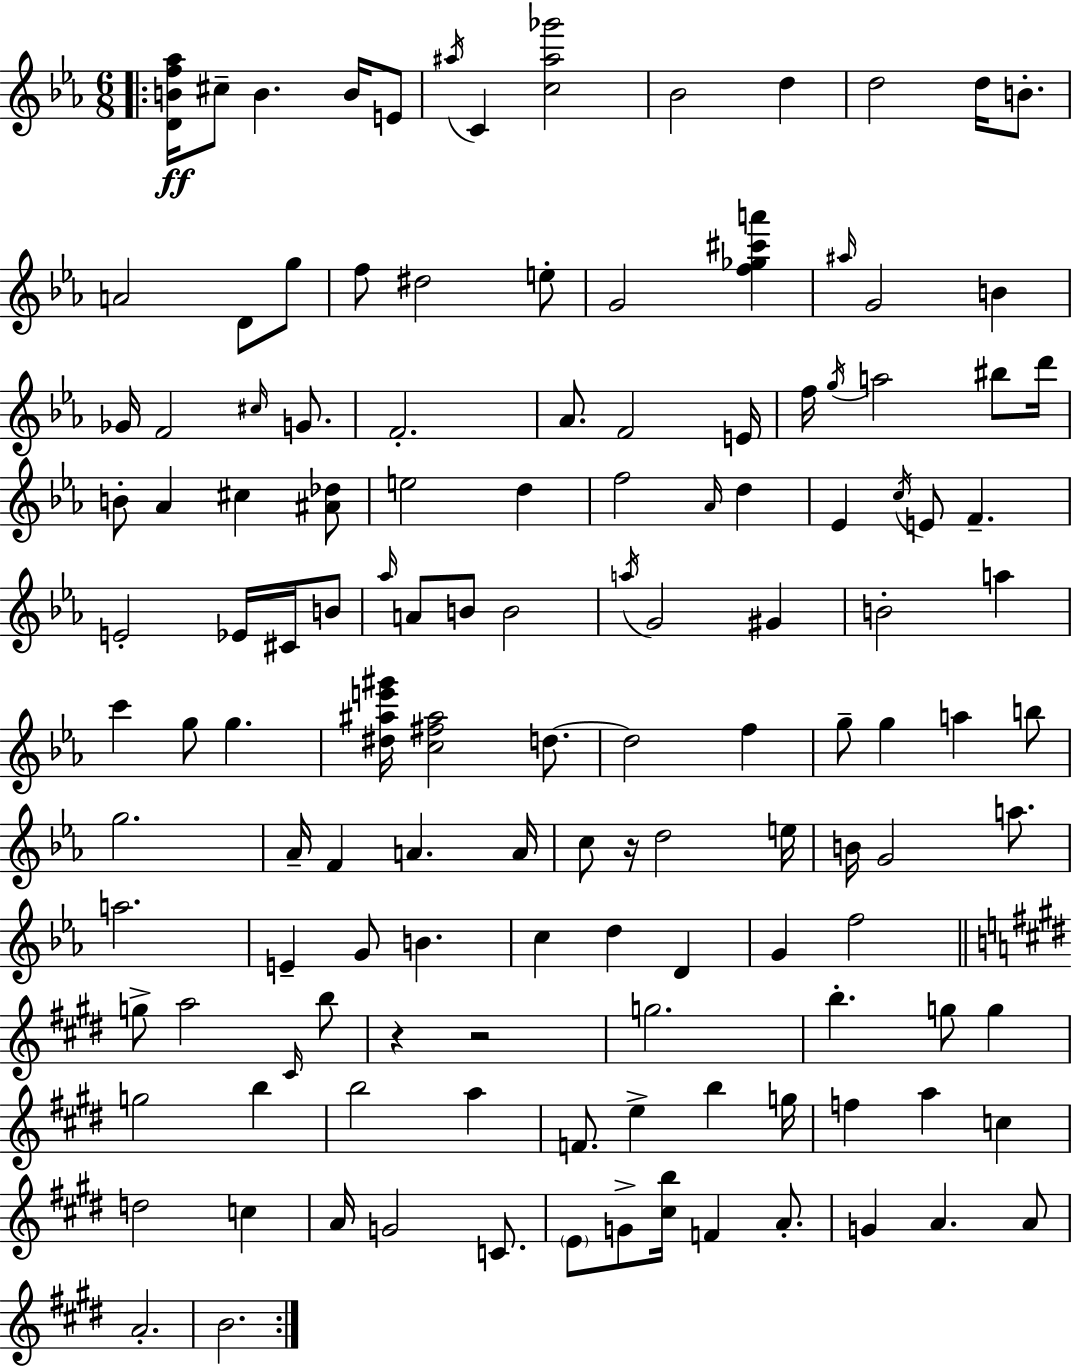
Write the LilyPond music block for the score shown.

{
  \clef treble
  \numericTimeSignature
  \time 6/8
  \key ees \major
  \repeat volta 2 { \bar ".|:" <d' b' f'' aes''>16\ff cis''8-- b'4. b'16 e'8 | \acciaccatura { ais''16 } c'4 <c'' ais'' ges'''>2 | bes'2 d''4 | d''2 d''16 b'8.-. | \break a'2 d'8 g''8 | f''8 dis''2 e''8-. | g'2 <f'' ges'' cis''' a'''>4 | \grace { ais''16 } g'2 b'4 | \break ges'16 f'2 \grace { cis''16 } g'8. | f'2.-. | aes'8. f'2 e'16 | f''16 \acciaccatura { g''16 } a''2 bis''8 d'''16 | \break b'8-. aes'4 cis''4 <ais' des''>8 | e''2 d''4 | f''2 \grace { aes'16 } d''4 | ees'4 \acciaccatura { c''16 } e'8 f'4.-- | \break e'2-. ees'16 cis'16 b'8 | \grace { aes''16 } a'8 b'8 b'2 | \acciaccatura { a''16 } g'2 gis'4 | b'2-. a''4 | \break c'''4 g''8 g''4. | <dis'' ais'' e''' gis'''>16 <c'' fis'' ais''>2 d''8.~ | d''2 f''4 | g''8-- g''4 a''4 b''8 | \break g''2. | aes'16-- f'4 a'4. a'16 | c''8 r16 d''2 e''16 | b'16 g'2 a''8. | \break a''2. | e'4-- g'8 b'4. | c''4 d''4 d'4 | g'4 f''2 | \break \bar "||" \break \key e \major g''8-> a''2 \grace { cis'16 } b''8 | r4 r2 | g''2. | b''4.-. g''8 g''4 | \break g''2 b''4 | b''2 a''4 | f'8. e''4-> b''4 g''16 | f''4 a''4 c''4 | \break d''2 c''4 | a'16 g'2 c'8. | \parenthesize e'8 g'8-> <cis'' b''>16 f'4 a'8.-. | g'4 a'4. a'8 | \break a'2.-. | b'2. | }
}